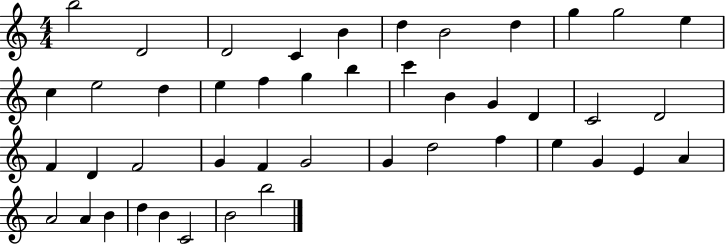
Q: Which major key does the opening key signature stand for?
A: C major